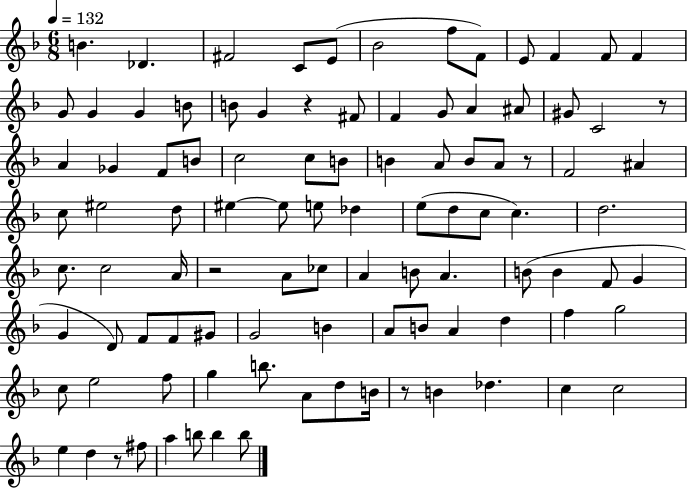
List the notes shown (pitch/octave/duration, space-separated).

B4/q. Db4/q. F#4/h C4/e E4/e Bb4/h F5/e F4/e E4/e F4/q F4/e F4/q G4/e G4/q G4/q B4/e B4/e G4/q R/q F#4/e F4/q G4/e A4/q A#4/e G#4/e C4/h R/e A4/q Gb4/q F4/e B4/e C5/h C5/e B4/e B4/q A4/e B4/e A4/e R/e F4/h A#4/q C5/e E#5/h D5/e E#5/q E#5/e E5/e Db5/q E5/e D5/e C5/e C5/q. D5/h. C5/e. C5/h A4/s R/h A4/e Cb5/e A4/q B4/e A4/q. B4/e B4/q F4/e G4/q G4/q D4/e F4/e F4/e G#4/e G4/h B4/q A4/e B4/e A4/q D5/q F5/q G5/h C5/e E5/h F5/e G5/q B5/e. A4/e D5/e B4/s R/e B4/q Db5/q. C5/q C5/h E5/q D5/q R/e F#5/e A5/q B5/e B5/q B5/e